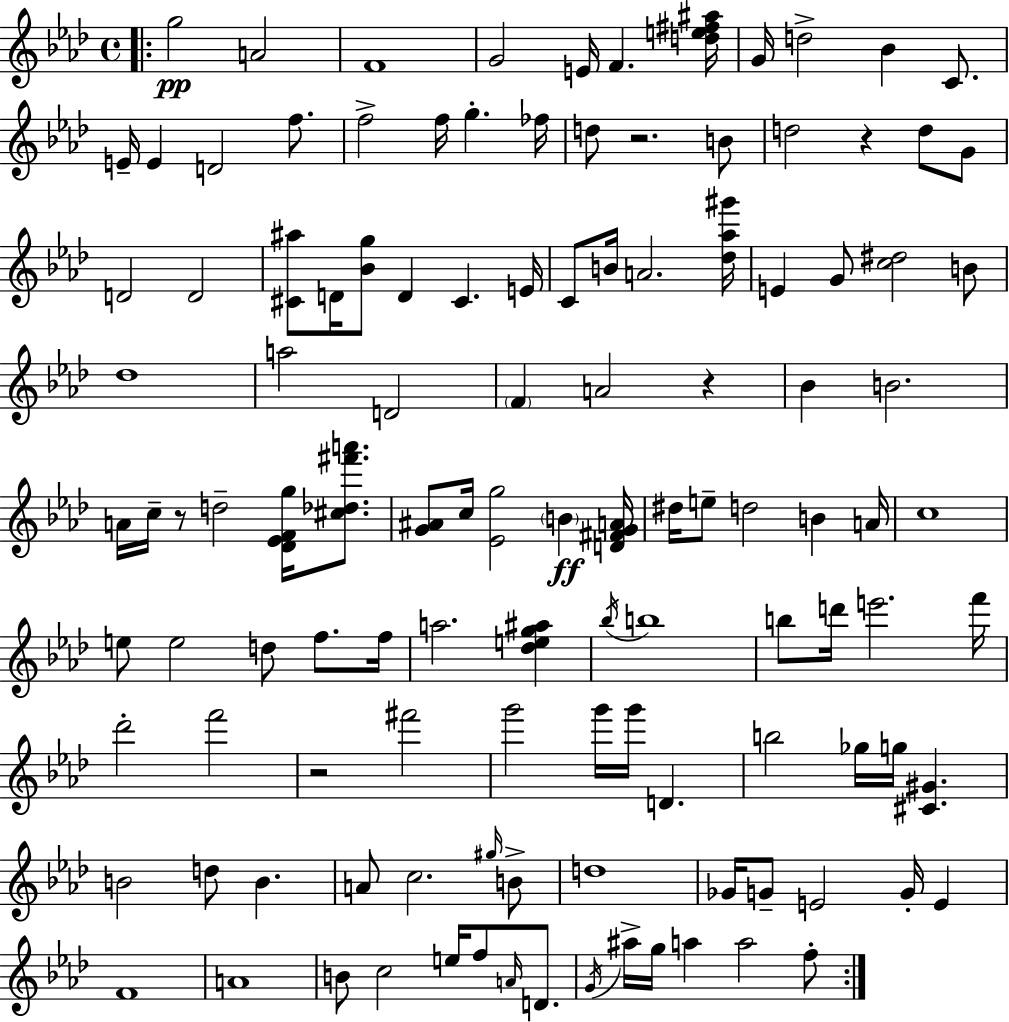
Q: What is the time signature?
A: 4/4